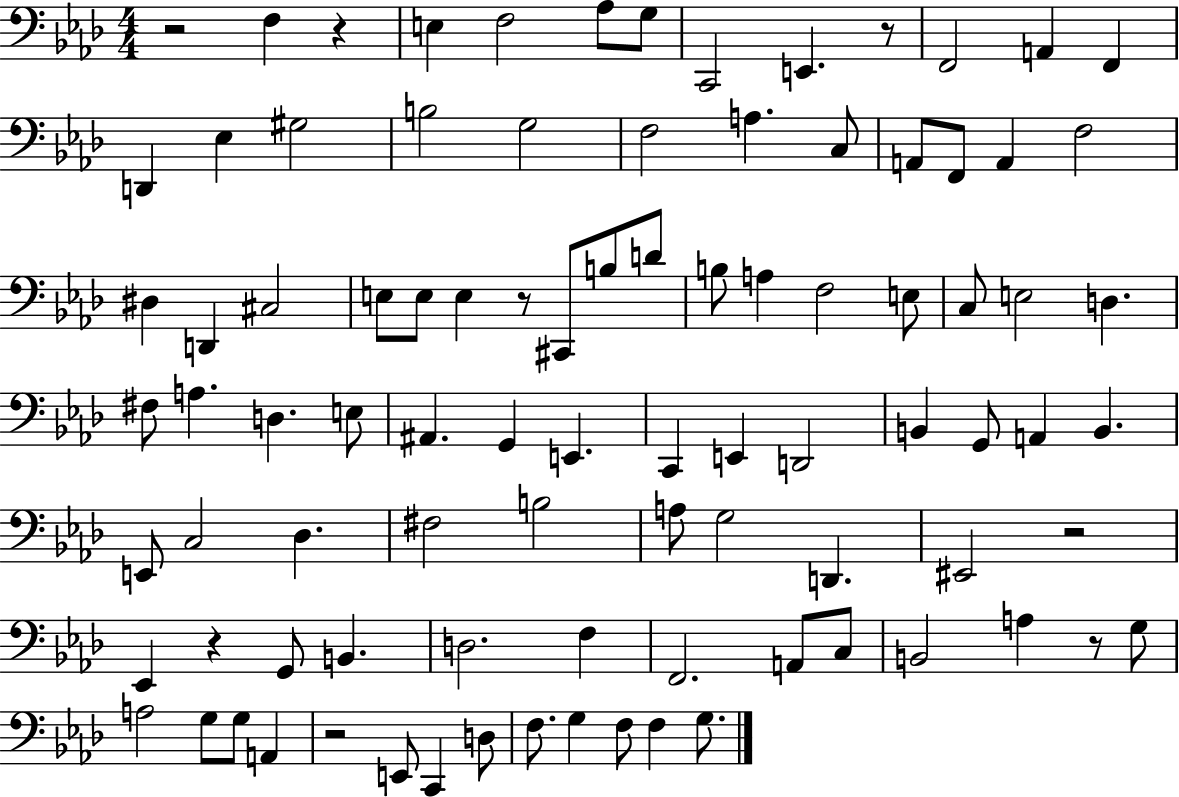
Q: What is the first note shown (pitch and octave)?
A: F3